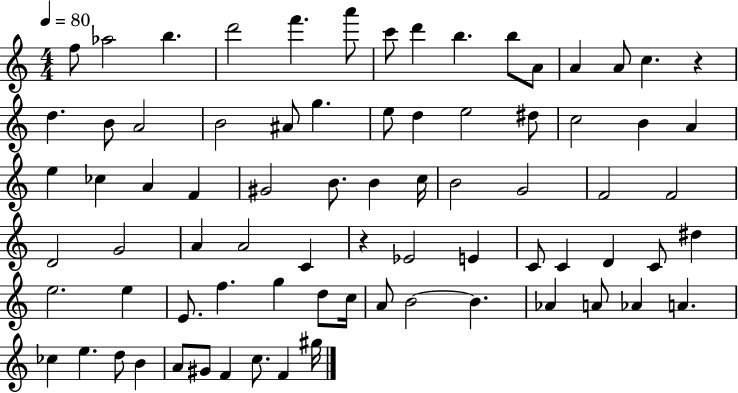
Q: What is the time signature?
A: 4/4